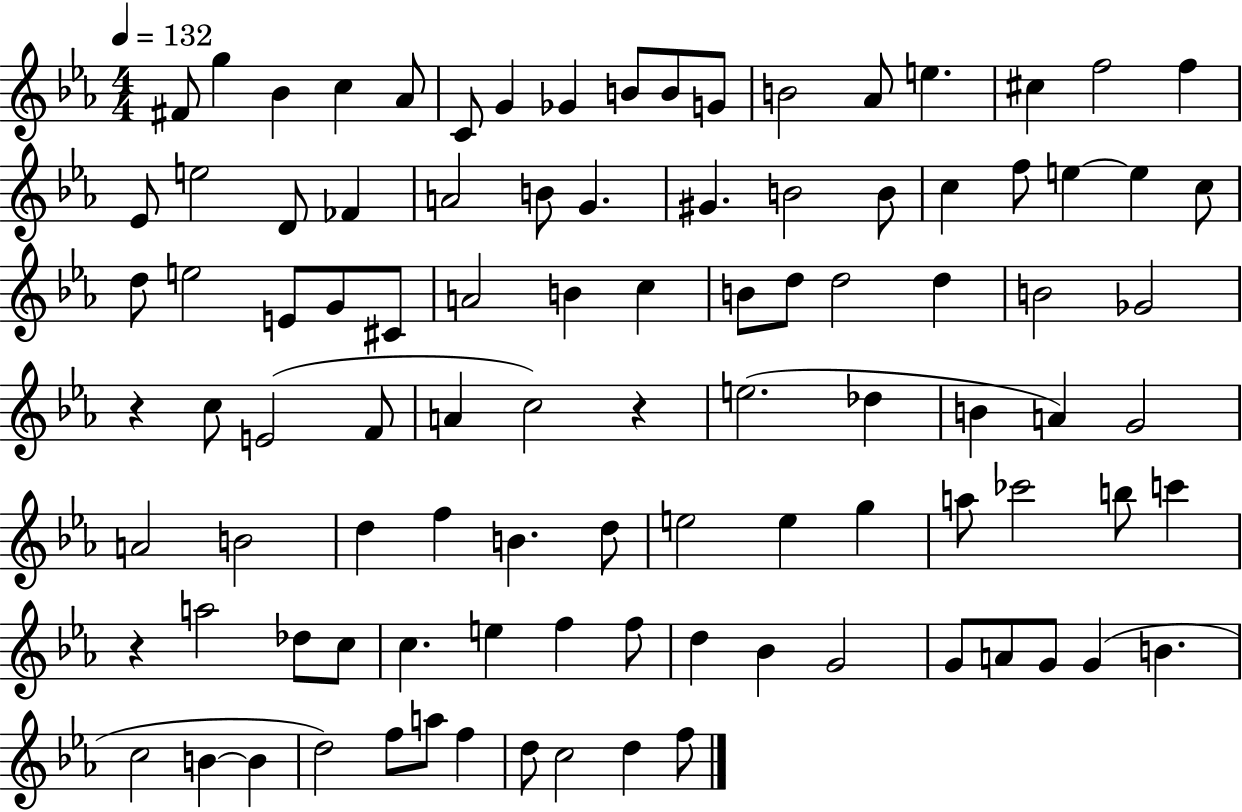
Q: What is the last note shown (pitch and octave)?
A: F5